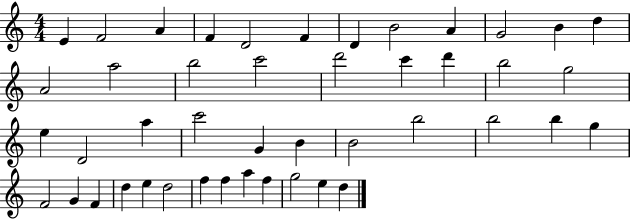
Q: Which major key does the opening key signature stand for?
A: C major